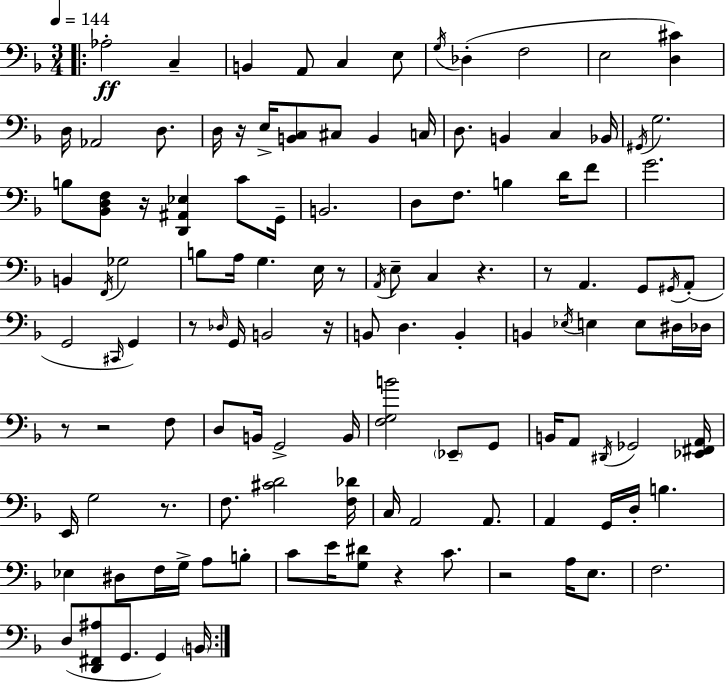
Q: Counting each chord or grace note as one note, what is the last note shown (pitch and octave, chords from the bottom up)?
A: B2